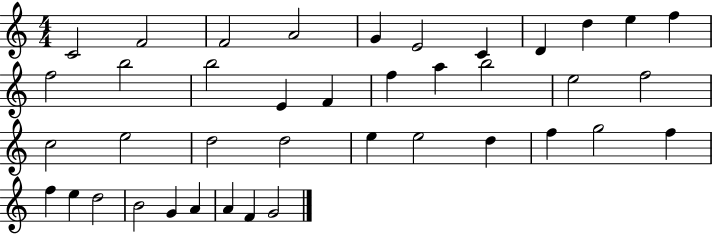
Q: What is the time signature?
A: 4/4